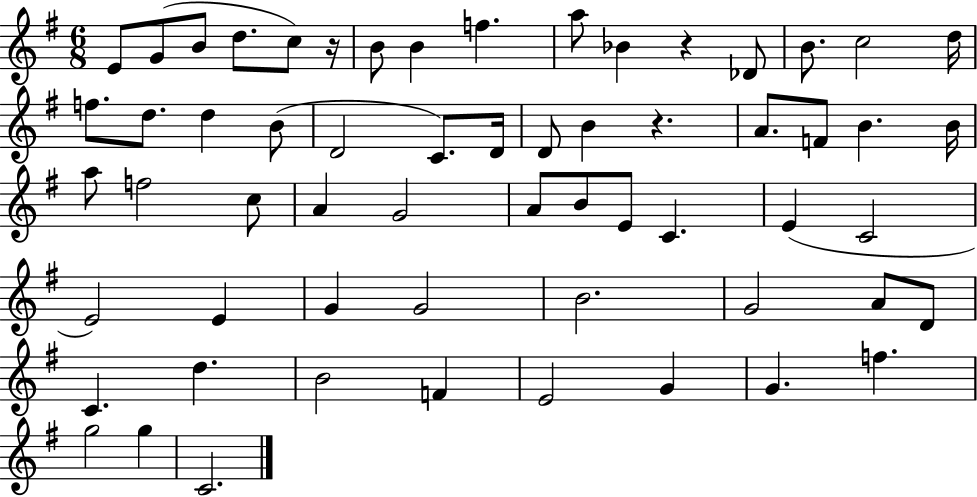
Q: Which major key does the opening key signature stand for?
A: G major